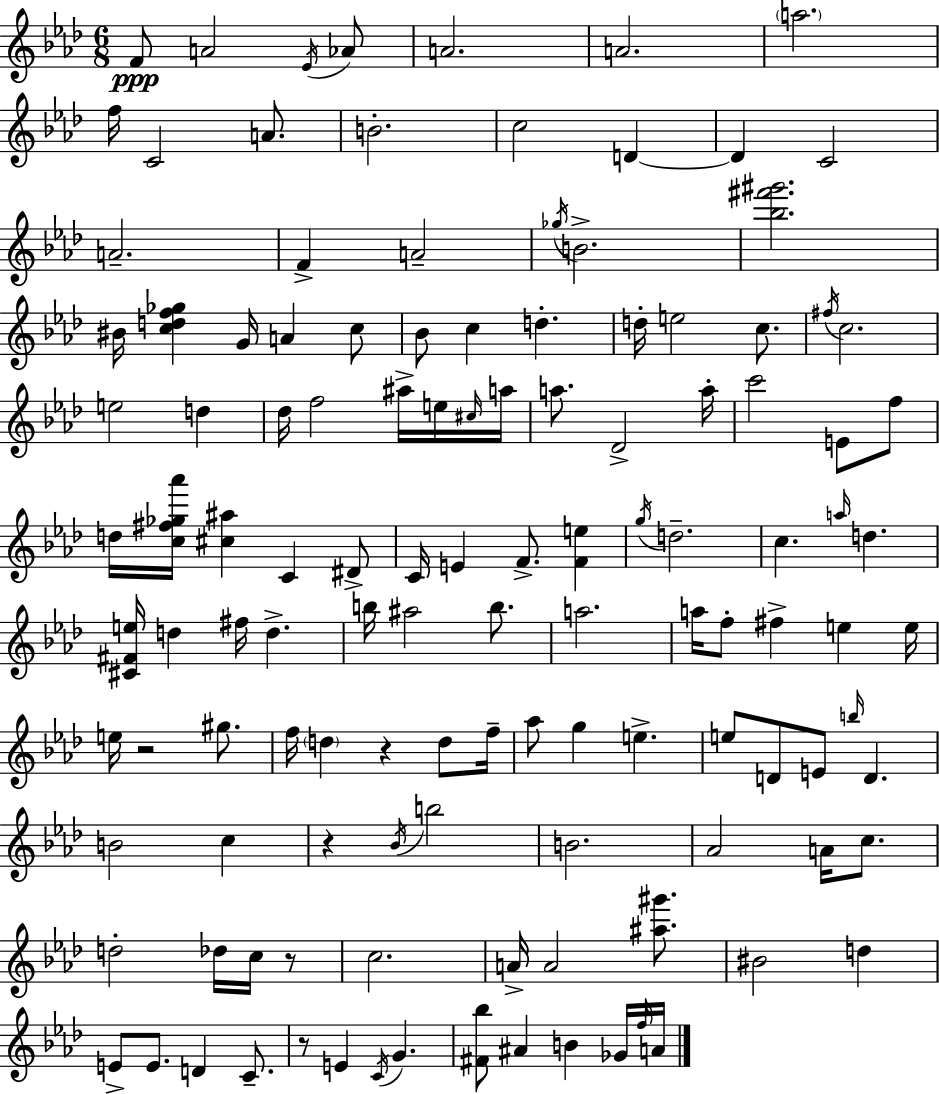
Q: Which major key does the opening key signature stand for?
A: Ab major